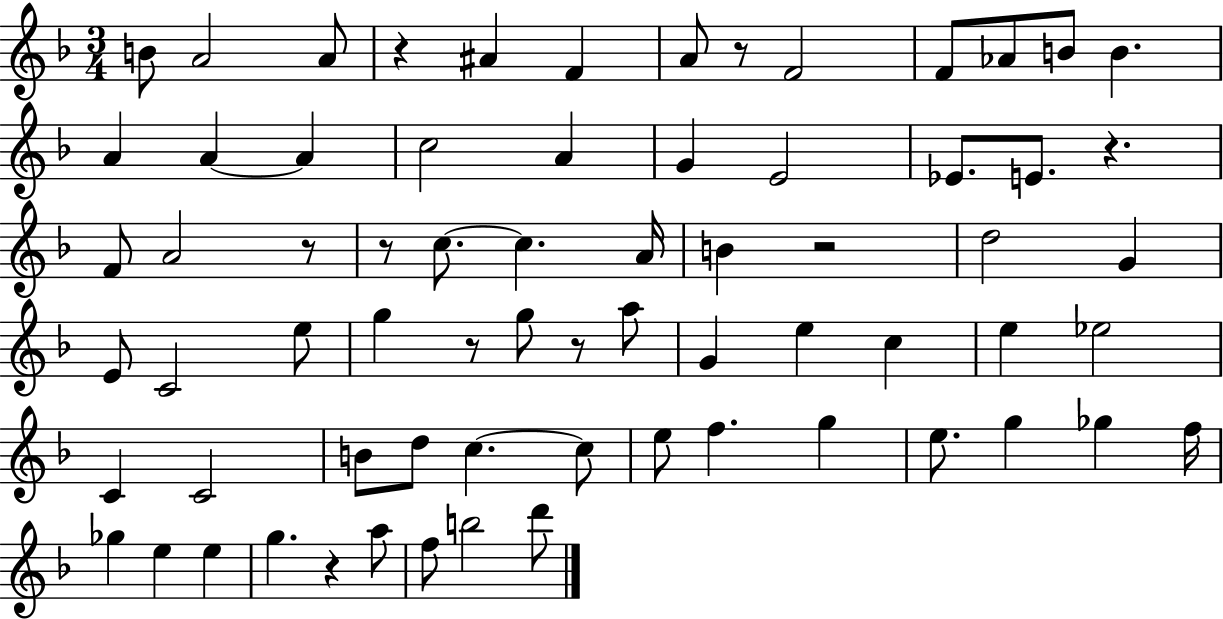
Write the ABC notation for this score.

X:1
T:
M:3/4
L:1/8
K:F
=B A4 A | z2 ^A2 F2 | A z F4 | F _A =B =B3 |
A2 A2- A2 | c4 A2 | G2 E4 | _E3/2 =E3/2 z3 |
F A4 z | z c3/2- c3 A/2 | =B2 z4 | d4 G2 |
E C4 e | g2 z g z a | G2 e2 c2 | e2 _e4 |
C2 C4 | =B d c3- c | e f3 g2 | e3/2 g2 _g2 f/2 |
_g2 e2 e2 | g3 z2 a | f =b4 d' |]